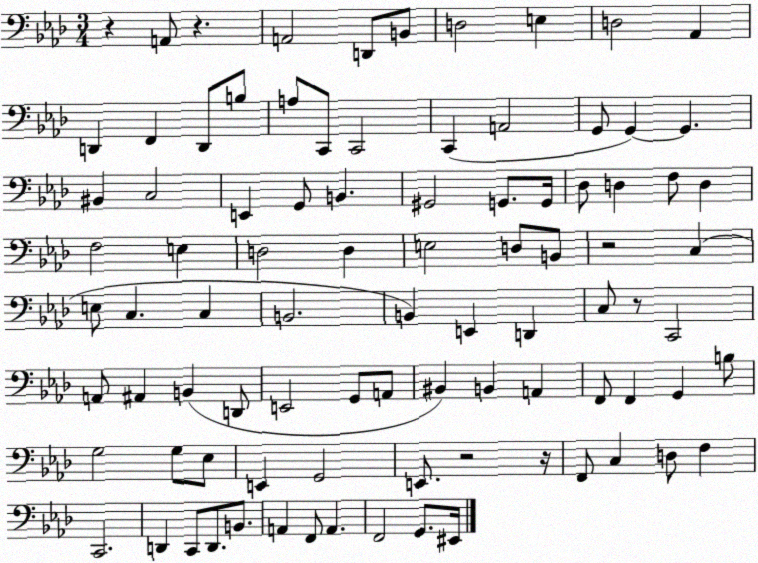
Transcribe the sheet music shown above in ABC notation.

X:1
T:
M:3/4
L:1/8
K:Ab clef=bass
z2 =A,, z3 | =A,,4 =D,, =B,, | =D,4 =E,2 | =D,4 A,,2 |
=D,,2 F,,2 =D,, =B, | =A, C,, C,,4 | (C,,2 =A,,4 | G,, G,,2-) G,,3 |
^B,,2 C,4 | =E,,2 G,, =B,,3 | ^G,,4 =G,,3/2 =G,,/2 | D, =D,2 F, =D,2 |
F,4 =E,2 | =D,4 =D,2 | =E,4 =D, =B,, | z4 (C,2 |
=E, C,3 C,2 | =B,,6 | =B,,2) =E,,2 =D,,2 | C, z C,,4 |
=A,, ^A,,2 (=B,,2 =D,, | =E,,4 G,, =A,, | ^B,,2) =B,,2 =A,,2 | F,, F,,2 G,,2 =B, |
G,4 G, E, | =E,,2 G,,4 | =E,,3/2 z4 z/2 | F,, C,2 =D, F,2 |
C,,6 | =D,,2 C,, =D,,3/2 =B,,3/2 | =A,,2 F,, =A,,3 | F,,4 G,,3/2 ^E,,/2 |]